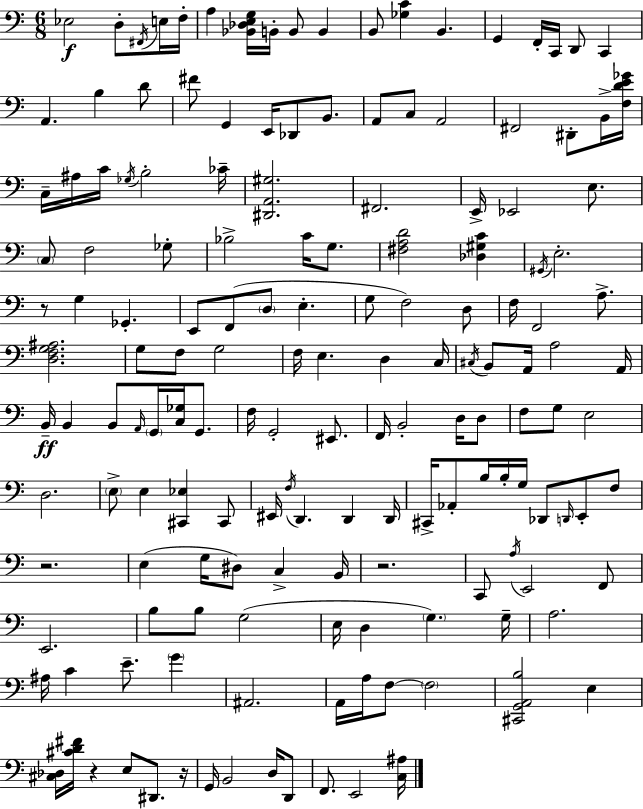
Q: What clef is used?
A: bass